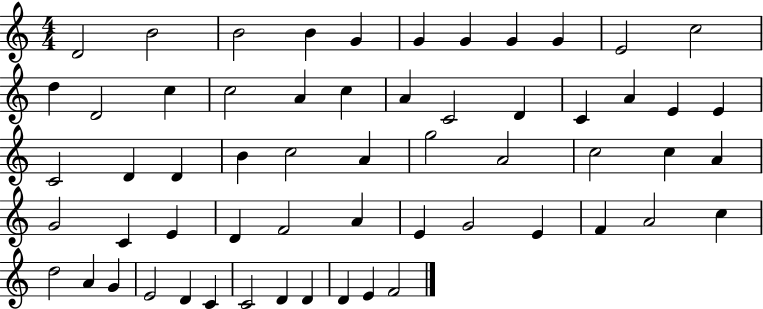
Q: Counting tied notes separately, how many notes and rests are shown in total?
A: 59